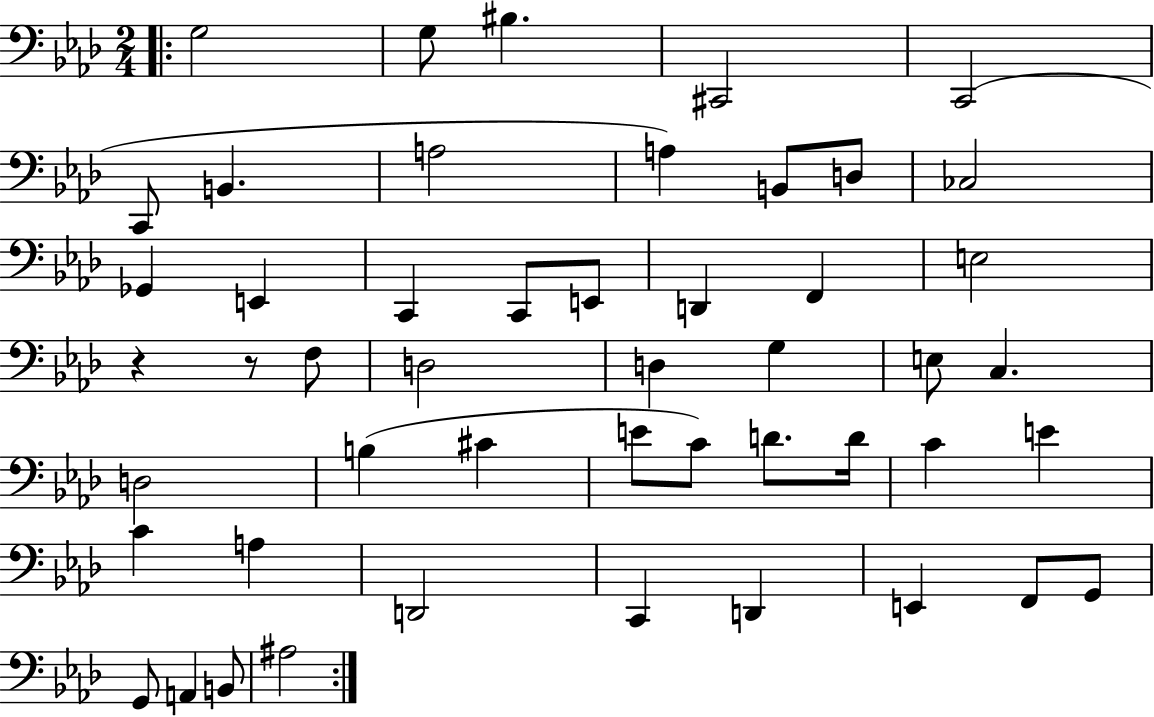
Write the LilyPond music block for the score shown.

{
  \clef bass
  \numericTimeSignature
  \time 2/4
  \key aes \major
  \repeat volta 2 { \bar ".|:" g2 | g8 bis4. | cis,2 | c,2( | \break c,8 b,4. | a2 | a4) b,8 d8 | ces2 | \break ges,4 e,4 | c,4 c,8 e,8 | d,4 f,4 | e2 | \break r4 r8 f8 | d2 | d4 g4 | e8 c4. | \break d2 | b4( cis'4 | e'8 c'8) d'8. d'16 | c'4 e'4 | \break c'4 a4 | d,2 | c,4 d,4 | e,4 f,8 g,8 | \break g,8 a,4 b,8 | ais2 | }
}